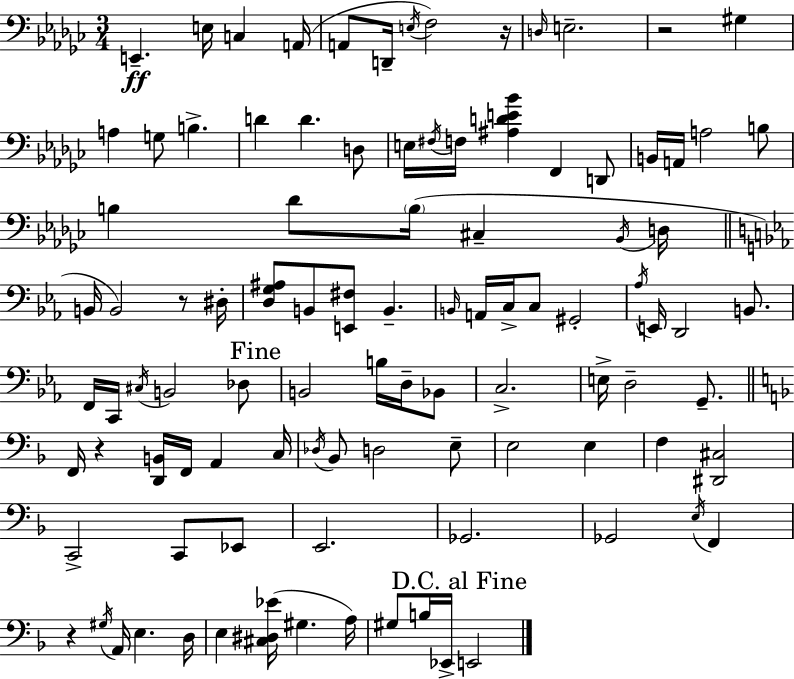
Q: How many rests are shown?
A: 5